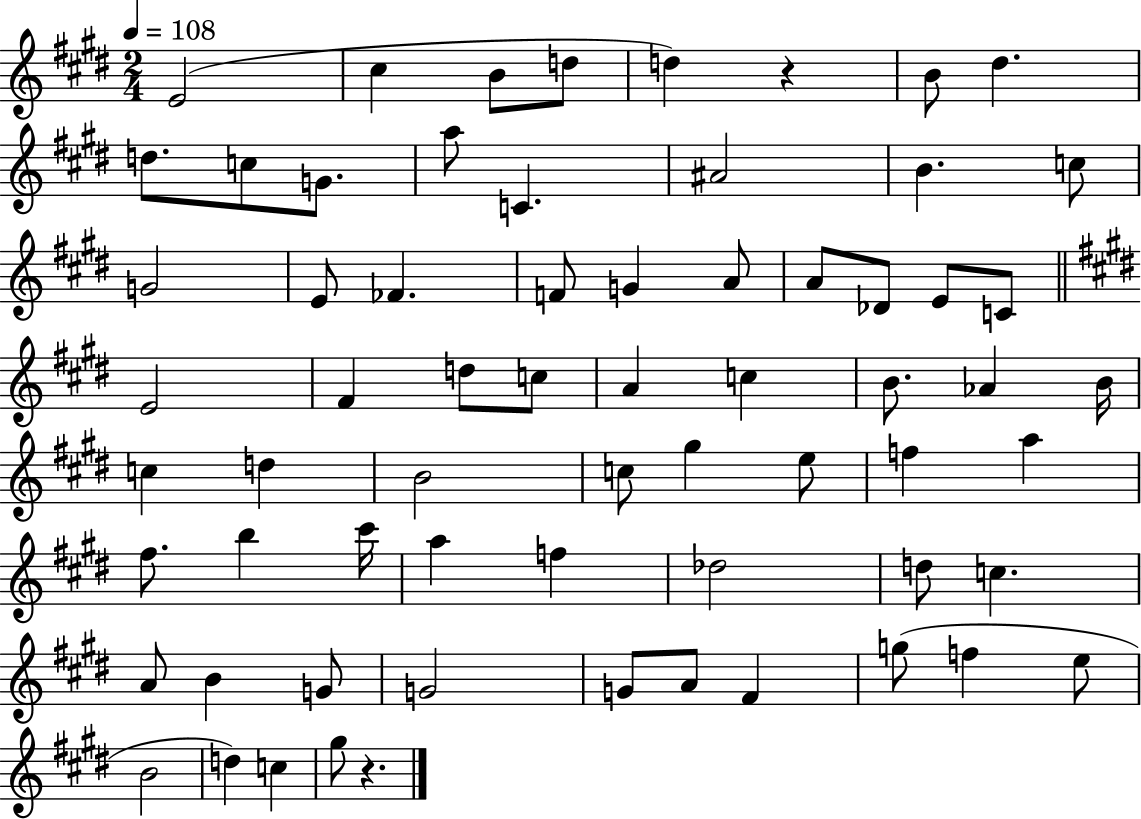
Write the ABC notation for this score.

X:1
T:
M:2/4
L:1/8
Q:1/4=108
K:E
(E4 | c2 B =d | =d2) z2 | B d3 |
=d3/2 =c =G3/2 | a =C3 | ^A4 | B3 =c |
=G4 | E _F3 | =F =G2 A | A _D E =C ||
K:E
E4 | F2 =d =c | A2 =c2 | B3/2 _A2 B/2 |
=c2 =d2 | B4 | =c g2 e | =f2 a2 |
f3/2 b2 c'/2 | a2 =f2 | _d4 | =d =c3 |
A B2 =G | =G4 | =G A F2 | (=g =f2 e |
B4 | =d2) =c2 | g z3 |]